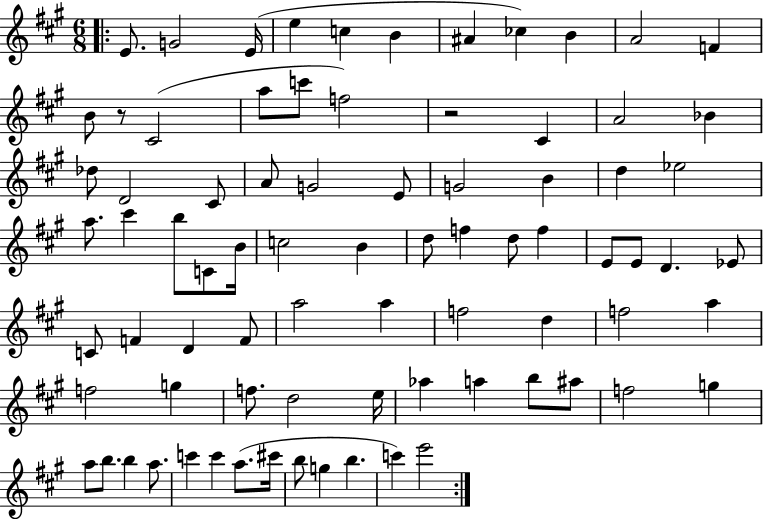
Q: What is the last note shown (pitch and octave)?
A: E6